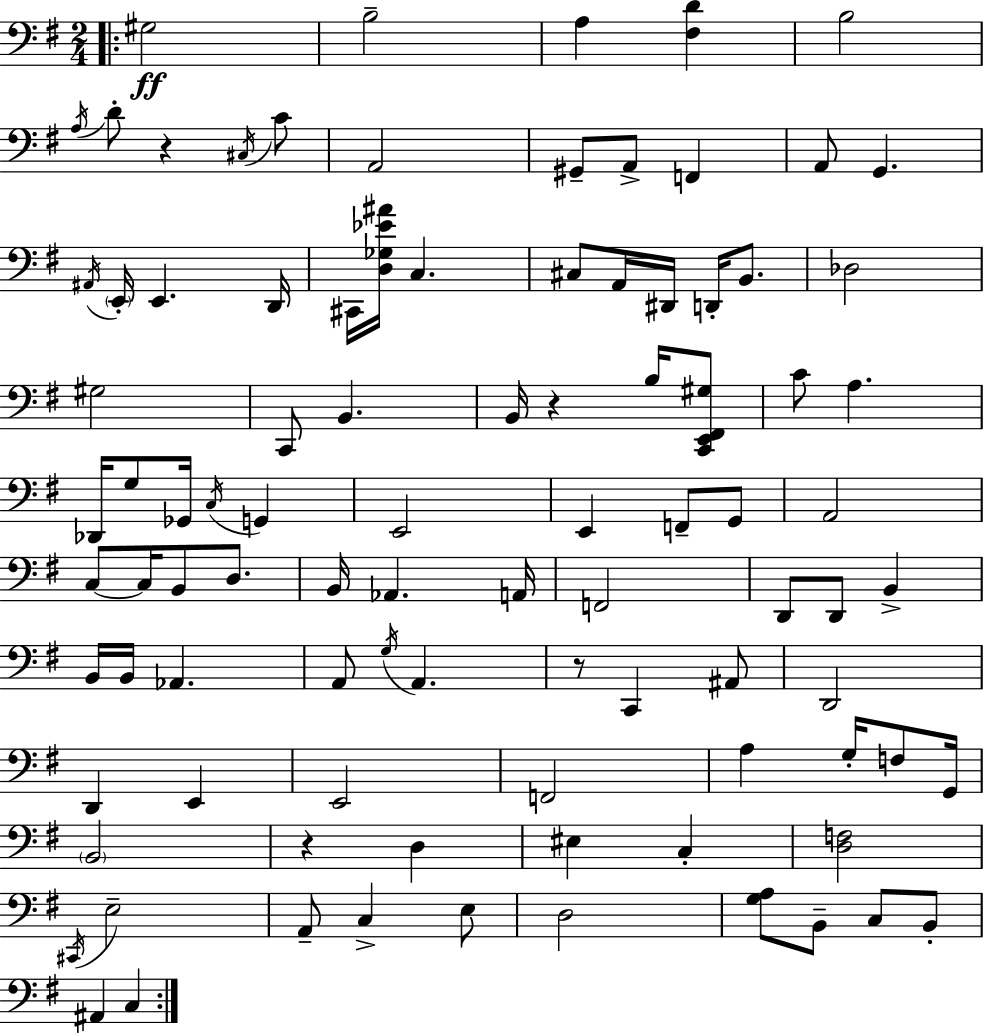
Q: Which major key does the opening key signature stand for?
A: G major